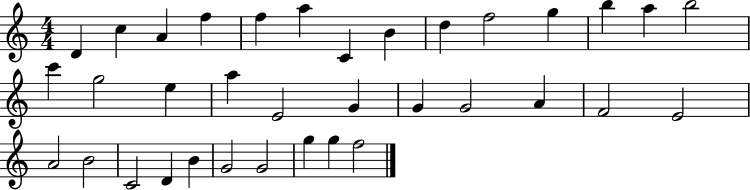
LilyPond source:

{
  \clef treble
  \numericTimeSignature
  \time 4/4
  \key c \major
  d'4 c''4 a'4 f''4 | f''4 a''4 c'4 b'4 | d''4 f''2 g''4 | b''4 a''4 b''2 | \break c'''4 g''2 e''4 | a''4 e'2 g'4 | g'4 g'2 a'4 | f'2 e'2 | \break a'2 b'2 | c'2 d'4 b'4 | g'2 g'2 | g''4 g''4 f''2 | \break \bar "|."
}